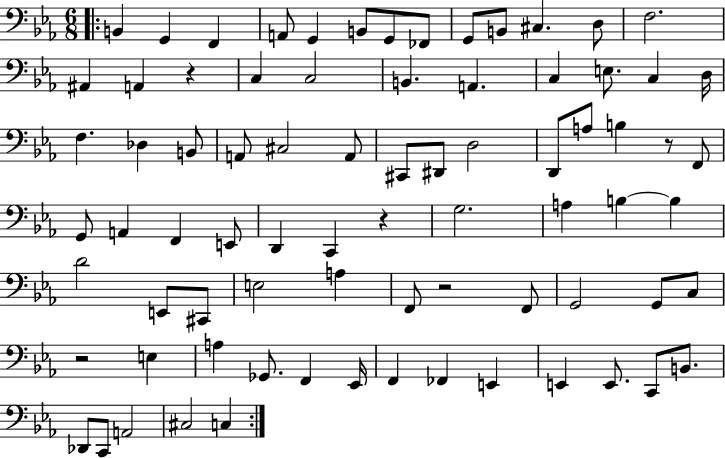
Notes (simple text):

B2/q G2/q F2/q A2/e G2/q B2/e G2/e Fb2/e G2/e B2/e C#3/q. D3/e F3/h. A#2/q A2/q R/q C3/q C3/h B2/q. A2/q. C3/q E3/e. C3/q D3/s F3/q. Db3/q B2/e A2/e C#3/h A2/e C#2/e D#2/e D3/h D2/e A3/e B3/q R/e F2/e G2/e A2/q F2/q E2/e D2/q C2/q R/q G3/h. A3/q B3/q B3/q D4/h E2/e C#2/e E3/h A3/q F2/e R/h F2/e G2/h G2/e C3/e R/h E3/q A3/q Gb2/e. F2/q Eb2/s F2/q Fb2/q E2/q E2/q E2/e. C2/e B2/e. Db2/e C2/e A2/h C#3/h C3/q